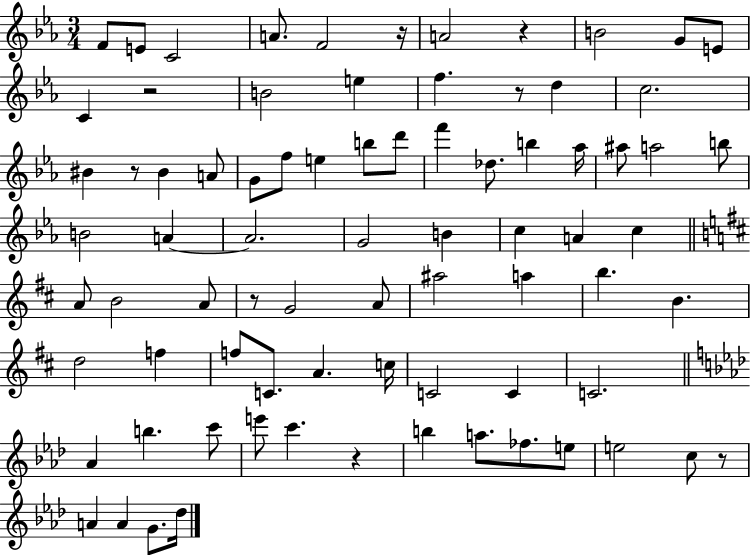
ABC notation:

X:1
T:
M:3/4
L:1/8
K:Eb
F =E C4 | =A3/2 F4 z/2 | =A4 z2 | =B4 G =E |
C2 z4 | =B4 =e2 | f3 z d2 | c6 |
^B2 z ^B2 =A | G f =e2 =b d' | f'2 _d3/2 =b2 a/2 | ^a =a4 =b |
=B4 =A2- | =A6 | G4 =B2 | c2 =A2 c2 ||
K:D
A B4 A | z G4 A | ^a4 =a2 | b3 B3 |
d4 =f2 | =f =C3/2 A3 =c/2 | =C4 =C2 | =C6 ||
K:Fm
A2 =b3 c' | =e' c'3 z2 | =b2 =a3/2 _f3/2 =e | =e4 c z |
=A2 =A2 G3/2 d/2 |]